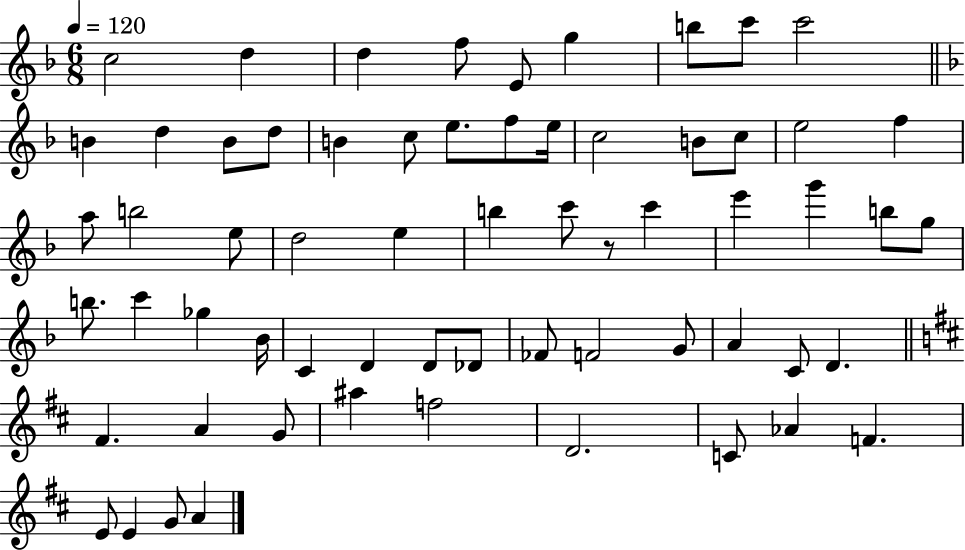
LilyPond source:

{
  \clef treble
  \numericTimeSignature
  \time 6/8
  \key f \major
  \tempo 4 = 120
  c''2 d''4 | d''4 f''8 e'8 g''4 | b''8 c'''8 c'''2 | \bar "||" \break \key f \major b'4 d''4 b'8 d''8 | b'4 c''8 e''8. f''8 e''16 | c''2 b'8 c''8 | e''2 f''4 | \break a''8 b''2 e''8 | d''2 e''4 | b''4 c'''8 r8 c'''4 | e'''4 g'''4 b''8 g''8 | \break b''8. c'''4 ges''4 bes'16 | c'4 d'4 d'8 des'8 | fes'8 f'2 g'8 | a'4 c'8 d'4. | \break \bar "||" \break \key b \minor fis'4. a'4 g'8 | ais''4 f''2 | d'2. | c'8 aes'4 f'4. | \break e'8 e'4 g'8 a'4 | \bar "|."
}